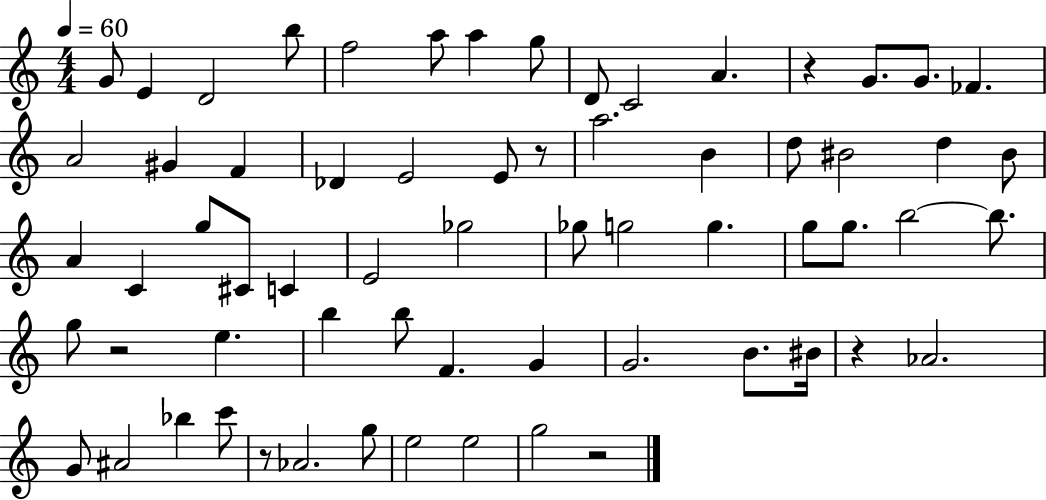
G4/e E4/q D4/h B5/e F5/h A5/e A5/q G5/e D4/e C4/h A4/q. R/q G4/e. G4/e. Fb4/q. A4/h G#4/q F4/q Db4/q E4/h E4/e R/e A5/h. B4/q D5/e B#4/h D5/q B#4/e A4/q C4/q G5/e C#4/e C4/q E4/h Gb5/h Gb5/e G5/h G5/q. G5/e G5/e. B5/h B5/e. G5/e R/h E5/q. B5/q B5/e F4/q. G4/q G4/h. B4/e. B#4/s R/q Ab4/h. G4/e A#4/h Bb5/q C6/e R/e Ab4/h. G5/e E5/h E5/h G5/h R/h